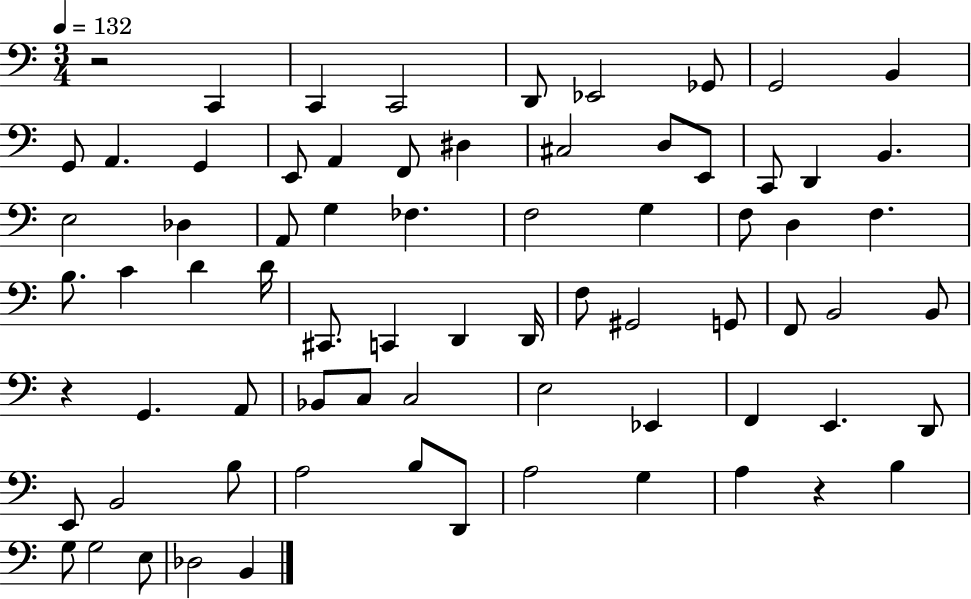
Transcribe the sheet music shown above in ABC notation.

X:1
T:
M:3/4
L:1/8
Q:1/4=132
K:C clef=bass
z4 C,,2 | C,,2 C,,4 | D,, _E,,4 _G,, | G,,4 B,,2 |
G,, A,,3 G,,2 | E,, A,,2 F,, ^D,2 | ^C,4 D, E,, | C,, D,,2 B,,3 |
E,4 _D,2 | A,, G,2 _F,3 | F,4 G,2 | F, D,2 F,3 |
B,3/2 C2 D2 D/2 | ^C,,3/2 =C,,2 D,,2 D,,/2 | F, ^G,,4 =G,, | F,, B,,4 B,, |
z2 G,,3 A,, | _B,, C, C,4 | E,4 _E,,2 | F,,2 E,,3 D,, |
E,, B,,4 B, | A,4 B, D,, | A,4 G,2 | A,2 z2 B,2 |
G, G,4 E, | _D,4 B,,2 |]